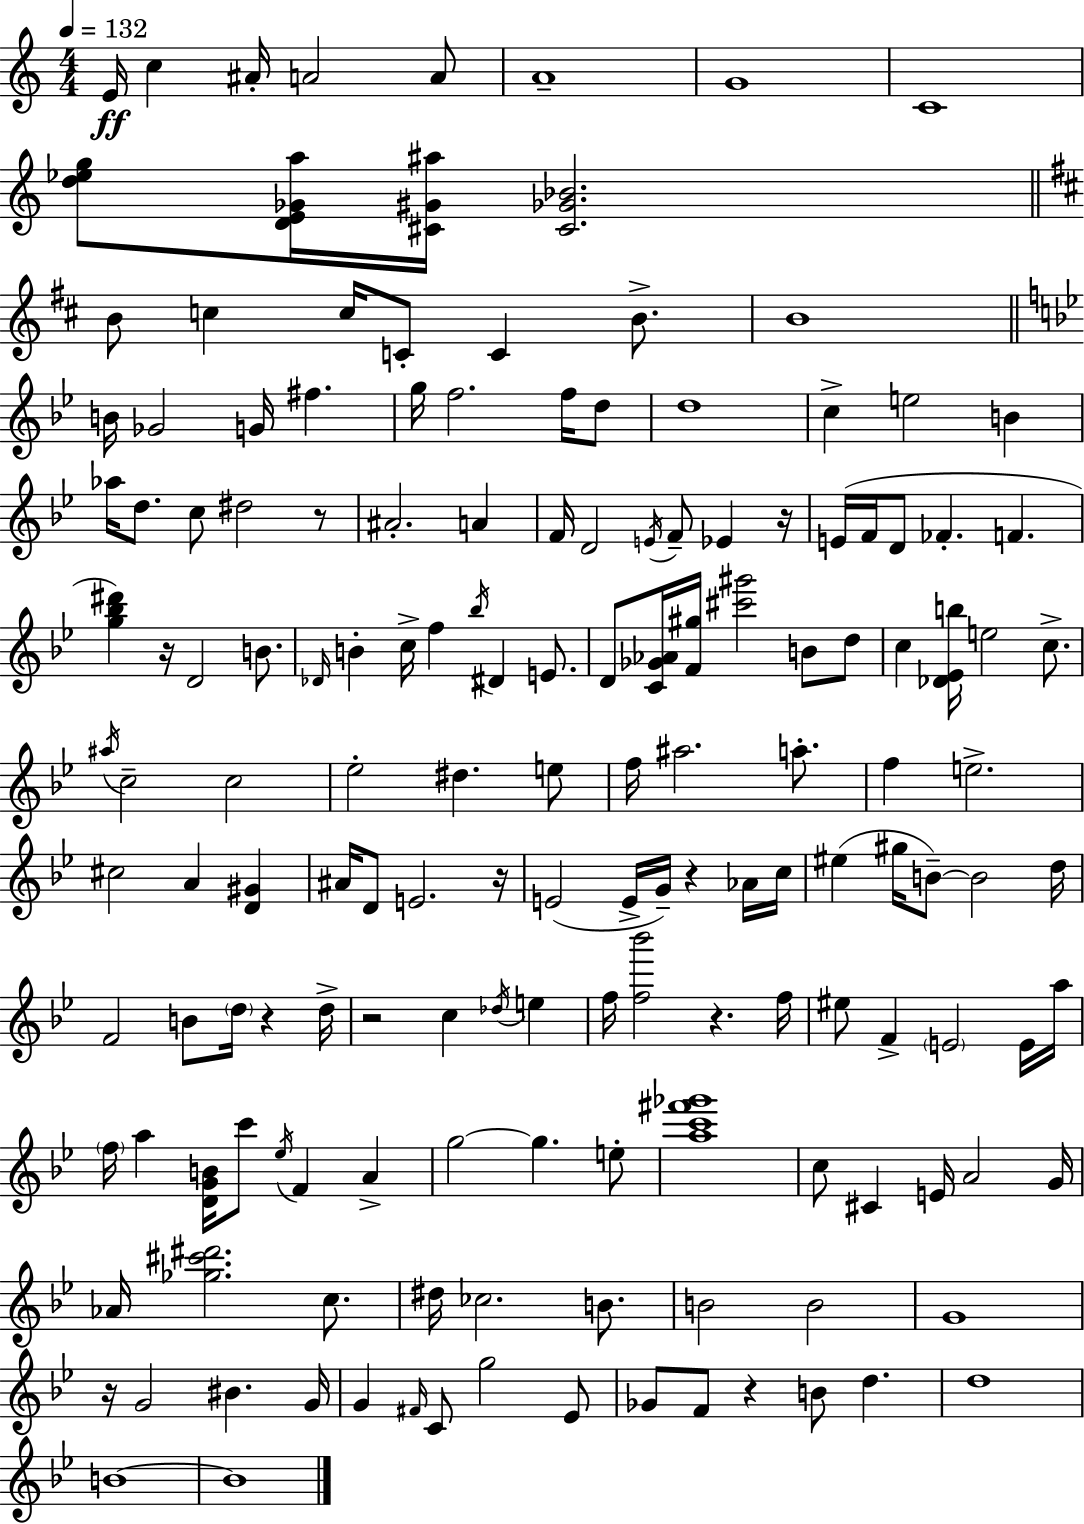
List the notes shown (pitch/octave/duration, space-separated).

E4/s C5/q A#4/s A4/h A4/e A4/w G4/w C4/w [D5,Eb5,G5]/e [D4,E4,Gb4,A5]/s [C#4,G#4,A#5]/s [C#4,Gb4,Bb4]/h. B4/e C5/q C5/s C4/e C4/q B4/e. B4/w B4/s Gb4/h G4/s F#5/q. G5/s F5/h. F5/s D5/e D5/w C5/q E5/h B4/q Ab5/s D5/e. C5/e D#5/h R/e A#4/h. A4/q F4/s D4/h {E4/s} F4/e Eb4/q R/s E4/s F4/s D4/e Fb4/q. F4/q. [G5,Bb5,D#6]/q R/s D4/h B4/e. {Db4/s} B4/q C5/s F5/q {Bb5/s} D#4/q E4/e. D4/e [C4,Gb4,Ab4]/s [F4,G#5]/s [C#6,G#6]/h B4/e D5/e C5/q [Db4,Eb4,B5]/s E5/h C5/e. {A#5/s} C5/h C5/h Eb5/h D#5/q. E5/e F5/s A#5/h. A5/e. F5/q E5/h. C#5/h A4/q [D4,G#4]/q A#4/s D4/e E4/h. R/s E4/h E4/s G4/s R/q Ab4/s C5/s E#5/q G#5/s B4/e B4/h D5/s F4/h B4/e D5/s R/q D5/s R/h C5/q {Db5/s} E5/q F5/s [F5,Bb6]/h R/q. F5/s E#5/e F4/q E4/h E4/s A5/s F5/s A5/q [D4,G4,B4]/s C6/e {Eb5/s} F4/q A4/q G5/h G5/q. E5/e [A5,C6,F#6,Gb6]/w C5/e C#4/q E4/s A4/h G4/s Ab4/s [Gb5,C#6,D#6]/h. C5/e. D#5/s Cb5/h. B4/e. B4/h B4/h G4/w R/s G4/h B#4/q. G4/s G4/q {F#4/s} C4/e G5/h Eb4/e Gb4/e F4/e R/q B4/e D5/q. D5/w B4/w B4/w